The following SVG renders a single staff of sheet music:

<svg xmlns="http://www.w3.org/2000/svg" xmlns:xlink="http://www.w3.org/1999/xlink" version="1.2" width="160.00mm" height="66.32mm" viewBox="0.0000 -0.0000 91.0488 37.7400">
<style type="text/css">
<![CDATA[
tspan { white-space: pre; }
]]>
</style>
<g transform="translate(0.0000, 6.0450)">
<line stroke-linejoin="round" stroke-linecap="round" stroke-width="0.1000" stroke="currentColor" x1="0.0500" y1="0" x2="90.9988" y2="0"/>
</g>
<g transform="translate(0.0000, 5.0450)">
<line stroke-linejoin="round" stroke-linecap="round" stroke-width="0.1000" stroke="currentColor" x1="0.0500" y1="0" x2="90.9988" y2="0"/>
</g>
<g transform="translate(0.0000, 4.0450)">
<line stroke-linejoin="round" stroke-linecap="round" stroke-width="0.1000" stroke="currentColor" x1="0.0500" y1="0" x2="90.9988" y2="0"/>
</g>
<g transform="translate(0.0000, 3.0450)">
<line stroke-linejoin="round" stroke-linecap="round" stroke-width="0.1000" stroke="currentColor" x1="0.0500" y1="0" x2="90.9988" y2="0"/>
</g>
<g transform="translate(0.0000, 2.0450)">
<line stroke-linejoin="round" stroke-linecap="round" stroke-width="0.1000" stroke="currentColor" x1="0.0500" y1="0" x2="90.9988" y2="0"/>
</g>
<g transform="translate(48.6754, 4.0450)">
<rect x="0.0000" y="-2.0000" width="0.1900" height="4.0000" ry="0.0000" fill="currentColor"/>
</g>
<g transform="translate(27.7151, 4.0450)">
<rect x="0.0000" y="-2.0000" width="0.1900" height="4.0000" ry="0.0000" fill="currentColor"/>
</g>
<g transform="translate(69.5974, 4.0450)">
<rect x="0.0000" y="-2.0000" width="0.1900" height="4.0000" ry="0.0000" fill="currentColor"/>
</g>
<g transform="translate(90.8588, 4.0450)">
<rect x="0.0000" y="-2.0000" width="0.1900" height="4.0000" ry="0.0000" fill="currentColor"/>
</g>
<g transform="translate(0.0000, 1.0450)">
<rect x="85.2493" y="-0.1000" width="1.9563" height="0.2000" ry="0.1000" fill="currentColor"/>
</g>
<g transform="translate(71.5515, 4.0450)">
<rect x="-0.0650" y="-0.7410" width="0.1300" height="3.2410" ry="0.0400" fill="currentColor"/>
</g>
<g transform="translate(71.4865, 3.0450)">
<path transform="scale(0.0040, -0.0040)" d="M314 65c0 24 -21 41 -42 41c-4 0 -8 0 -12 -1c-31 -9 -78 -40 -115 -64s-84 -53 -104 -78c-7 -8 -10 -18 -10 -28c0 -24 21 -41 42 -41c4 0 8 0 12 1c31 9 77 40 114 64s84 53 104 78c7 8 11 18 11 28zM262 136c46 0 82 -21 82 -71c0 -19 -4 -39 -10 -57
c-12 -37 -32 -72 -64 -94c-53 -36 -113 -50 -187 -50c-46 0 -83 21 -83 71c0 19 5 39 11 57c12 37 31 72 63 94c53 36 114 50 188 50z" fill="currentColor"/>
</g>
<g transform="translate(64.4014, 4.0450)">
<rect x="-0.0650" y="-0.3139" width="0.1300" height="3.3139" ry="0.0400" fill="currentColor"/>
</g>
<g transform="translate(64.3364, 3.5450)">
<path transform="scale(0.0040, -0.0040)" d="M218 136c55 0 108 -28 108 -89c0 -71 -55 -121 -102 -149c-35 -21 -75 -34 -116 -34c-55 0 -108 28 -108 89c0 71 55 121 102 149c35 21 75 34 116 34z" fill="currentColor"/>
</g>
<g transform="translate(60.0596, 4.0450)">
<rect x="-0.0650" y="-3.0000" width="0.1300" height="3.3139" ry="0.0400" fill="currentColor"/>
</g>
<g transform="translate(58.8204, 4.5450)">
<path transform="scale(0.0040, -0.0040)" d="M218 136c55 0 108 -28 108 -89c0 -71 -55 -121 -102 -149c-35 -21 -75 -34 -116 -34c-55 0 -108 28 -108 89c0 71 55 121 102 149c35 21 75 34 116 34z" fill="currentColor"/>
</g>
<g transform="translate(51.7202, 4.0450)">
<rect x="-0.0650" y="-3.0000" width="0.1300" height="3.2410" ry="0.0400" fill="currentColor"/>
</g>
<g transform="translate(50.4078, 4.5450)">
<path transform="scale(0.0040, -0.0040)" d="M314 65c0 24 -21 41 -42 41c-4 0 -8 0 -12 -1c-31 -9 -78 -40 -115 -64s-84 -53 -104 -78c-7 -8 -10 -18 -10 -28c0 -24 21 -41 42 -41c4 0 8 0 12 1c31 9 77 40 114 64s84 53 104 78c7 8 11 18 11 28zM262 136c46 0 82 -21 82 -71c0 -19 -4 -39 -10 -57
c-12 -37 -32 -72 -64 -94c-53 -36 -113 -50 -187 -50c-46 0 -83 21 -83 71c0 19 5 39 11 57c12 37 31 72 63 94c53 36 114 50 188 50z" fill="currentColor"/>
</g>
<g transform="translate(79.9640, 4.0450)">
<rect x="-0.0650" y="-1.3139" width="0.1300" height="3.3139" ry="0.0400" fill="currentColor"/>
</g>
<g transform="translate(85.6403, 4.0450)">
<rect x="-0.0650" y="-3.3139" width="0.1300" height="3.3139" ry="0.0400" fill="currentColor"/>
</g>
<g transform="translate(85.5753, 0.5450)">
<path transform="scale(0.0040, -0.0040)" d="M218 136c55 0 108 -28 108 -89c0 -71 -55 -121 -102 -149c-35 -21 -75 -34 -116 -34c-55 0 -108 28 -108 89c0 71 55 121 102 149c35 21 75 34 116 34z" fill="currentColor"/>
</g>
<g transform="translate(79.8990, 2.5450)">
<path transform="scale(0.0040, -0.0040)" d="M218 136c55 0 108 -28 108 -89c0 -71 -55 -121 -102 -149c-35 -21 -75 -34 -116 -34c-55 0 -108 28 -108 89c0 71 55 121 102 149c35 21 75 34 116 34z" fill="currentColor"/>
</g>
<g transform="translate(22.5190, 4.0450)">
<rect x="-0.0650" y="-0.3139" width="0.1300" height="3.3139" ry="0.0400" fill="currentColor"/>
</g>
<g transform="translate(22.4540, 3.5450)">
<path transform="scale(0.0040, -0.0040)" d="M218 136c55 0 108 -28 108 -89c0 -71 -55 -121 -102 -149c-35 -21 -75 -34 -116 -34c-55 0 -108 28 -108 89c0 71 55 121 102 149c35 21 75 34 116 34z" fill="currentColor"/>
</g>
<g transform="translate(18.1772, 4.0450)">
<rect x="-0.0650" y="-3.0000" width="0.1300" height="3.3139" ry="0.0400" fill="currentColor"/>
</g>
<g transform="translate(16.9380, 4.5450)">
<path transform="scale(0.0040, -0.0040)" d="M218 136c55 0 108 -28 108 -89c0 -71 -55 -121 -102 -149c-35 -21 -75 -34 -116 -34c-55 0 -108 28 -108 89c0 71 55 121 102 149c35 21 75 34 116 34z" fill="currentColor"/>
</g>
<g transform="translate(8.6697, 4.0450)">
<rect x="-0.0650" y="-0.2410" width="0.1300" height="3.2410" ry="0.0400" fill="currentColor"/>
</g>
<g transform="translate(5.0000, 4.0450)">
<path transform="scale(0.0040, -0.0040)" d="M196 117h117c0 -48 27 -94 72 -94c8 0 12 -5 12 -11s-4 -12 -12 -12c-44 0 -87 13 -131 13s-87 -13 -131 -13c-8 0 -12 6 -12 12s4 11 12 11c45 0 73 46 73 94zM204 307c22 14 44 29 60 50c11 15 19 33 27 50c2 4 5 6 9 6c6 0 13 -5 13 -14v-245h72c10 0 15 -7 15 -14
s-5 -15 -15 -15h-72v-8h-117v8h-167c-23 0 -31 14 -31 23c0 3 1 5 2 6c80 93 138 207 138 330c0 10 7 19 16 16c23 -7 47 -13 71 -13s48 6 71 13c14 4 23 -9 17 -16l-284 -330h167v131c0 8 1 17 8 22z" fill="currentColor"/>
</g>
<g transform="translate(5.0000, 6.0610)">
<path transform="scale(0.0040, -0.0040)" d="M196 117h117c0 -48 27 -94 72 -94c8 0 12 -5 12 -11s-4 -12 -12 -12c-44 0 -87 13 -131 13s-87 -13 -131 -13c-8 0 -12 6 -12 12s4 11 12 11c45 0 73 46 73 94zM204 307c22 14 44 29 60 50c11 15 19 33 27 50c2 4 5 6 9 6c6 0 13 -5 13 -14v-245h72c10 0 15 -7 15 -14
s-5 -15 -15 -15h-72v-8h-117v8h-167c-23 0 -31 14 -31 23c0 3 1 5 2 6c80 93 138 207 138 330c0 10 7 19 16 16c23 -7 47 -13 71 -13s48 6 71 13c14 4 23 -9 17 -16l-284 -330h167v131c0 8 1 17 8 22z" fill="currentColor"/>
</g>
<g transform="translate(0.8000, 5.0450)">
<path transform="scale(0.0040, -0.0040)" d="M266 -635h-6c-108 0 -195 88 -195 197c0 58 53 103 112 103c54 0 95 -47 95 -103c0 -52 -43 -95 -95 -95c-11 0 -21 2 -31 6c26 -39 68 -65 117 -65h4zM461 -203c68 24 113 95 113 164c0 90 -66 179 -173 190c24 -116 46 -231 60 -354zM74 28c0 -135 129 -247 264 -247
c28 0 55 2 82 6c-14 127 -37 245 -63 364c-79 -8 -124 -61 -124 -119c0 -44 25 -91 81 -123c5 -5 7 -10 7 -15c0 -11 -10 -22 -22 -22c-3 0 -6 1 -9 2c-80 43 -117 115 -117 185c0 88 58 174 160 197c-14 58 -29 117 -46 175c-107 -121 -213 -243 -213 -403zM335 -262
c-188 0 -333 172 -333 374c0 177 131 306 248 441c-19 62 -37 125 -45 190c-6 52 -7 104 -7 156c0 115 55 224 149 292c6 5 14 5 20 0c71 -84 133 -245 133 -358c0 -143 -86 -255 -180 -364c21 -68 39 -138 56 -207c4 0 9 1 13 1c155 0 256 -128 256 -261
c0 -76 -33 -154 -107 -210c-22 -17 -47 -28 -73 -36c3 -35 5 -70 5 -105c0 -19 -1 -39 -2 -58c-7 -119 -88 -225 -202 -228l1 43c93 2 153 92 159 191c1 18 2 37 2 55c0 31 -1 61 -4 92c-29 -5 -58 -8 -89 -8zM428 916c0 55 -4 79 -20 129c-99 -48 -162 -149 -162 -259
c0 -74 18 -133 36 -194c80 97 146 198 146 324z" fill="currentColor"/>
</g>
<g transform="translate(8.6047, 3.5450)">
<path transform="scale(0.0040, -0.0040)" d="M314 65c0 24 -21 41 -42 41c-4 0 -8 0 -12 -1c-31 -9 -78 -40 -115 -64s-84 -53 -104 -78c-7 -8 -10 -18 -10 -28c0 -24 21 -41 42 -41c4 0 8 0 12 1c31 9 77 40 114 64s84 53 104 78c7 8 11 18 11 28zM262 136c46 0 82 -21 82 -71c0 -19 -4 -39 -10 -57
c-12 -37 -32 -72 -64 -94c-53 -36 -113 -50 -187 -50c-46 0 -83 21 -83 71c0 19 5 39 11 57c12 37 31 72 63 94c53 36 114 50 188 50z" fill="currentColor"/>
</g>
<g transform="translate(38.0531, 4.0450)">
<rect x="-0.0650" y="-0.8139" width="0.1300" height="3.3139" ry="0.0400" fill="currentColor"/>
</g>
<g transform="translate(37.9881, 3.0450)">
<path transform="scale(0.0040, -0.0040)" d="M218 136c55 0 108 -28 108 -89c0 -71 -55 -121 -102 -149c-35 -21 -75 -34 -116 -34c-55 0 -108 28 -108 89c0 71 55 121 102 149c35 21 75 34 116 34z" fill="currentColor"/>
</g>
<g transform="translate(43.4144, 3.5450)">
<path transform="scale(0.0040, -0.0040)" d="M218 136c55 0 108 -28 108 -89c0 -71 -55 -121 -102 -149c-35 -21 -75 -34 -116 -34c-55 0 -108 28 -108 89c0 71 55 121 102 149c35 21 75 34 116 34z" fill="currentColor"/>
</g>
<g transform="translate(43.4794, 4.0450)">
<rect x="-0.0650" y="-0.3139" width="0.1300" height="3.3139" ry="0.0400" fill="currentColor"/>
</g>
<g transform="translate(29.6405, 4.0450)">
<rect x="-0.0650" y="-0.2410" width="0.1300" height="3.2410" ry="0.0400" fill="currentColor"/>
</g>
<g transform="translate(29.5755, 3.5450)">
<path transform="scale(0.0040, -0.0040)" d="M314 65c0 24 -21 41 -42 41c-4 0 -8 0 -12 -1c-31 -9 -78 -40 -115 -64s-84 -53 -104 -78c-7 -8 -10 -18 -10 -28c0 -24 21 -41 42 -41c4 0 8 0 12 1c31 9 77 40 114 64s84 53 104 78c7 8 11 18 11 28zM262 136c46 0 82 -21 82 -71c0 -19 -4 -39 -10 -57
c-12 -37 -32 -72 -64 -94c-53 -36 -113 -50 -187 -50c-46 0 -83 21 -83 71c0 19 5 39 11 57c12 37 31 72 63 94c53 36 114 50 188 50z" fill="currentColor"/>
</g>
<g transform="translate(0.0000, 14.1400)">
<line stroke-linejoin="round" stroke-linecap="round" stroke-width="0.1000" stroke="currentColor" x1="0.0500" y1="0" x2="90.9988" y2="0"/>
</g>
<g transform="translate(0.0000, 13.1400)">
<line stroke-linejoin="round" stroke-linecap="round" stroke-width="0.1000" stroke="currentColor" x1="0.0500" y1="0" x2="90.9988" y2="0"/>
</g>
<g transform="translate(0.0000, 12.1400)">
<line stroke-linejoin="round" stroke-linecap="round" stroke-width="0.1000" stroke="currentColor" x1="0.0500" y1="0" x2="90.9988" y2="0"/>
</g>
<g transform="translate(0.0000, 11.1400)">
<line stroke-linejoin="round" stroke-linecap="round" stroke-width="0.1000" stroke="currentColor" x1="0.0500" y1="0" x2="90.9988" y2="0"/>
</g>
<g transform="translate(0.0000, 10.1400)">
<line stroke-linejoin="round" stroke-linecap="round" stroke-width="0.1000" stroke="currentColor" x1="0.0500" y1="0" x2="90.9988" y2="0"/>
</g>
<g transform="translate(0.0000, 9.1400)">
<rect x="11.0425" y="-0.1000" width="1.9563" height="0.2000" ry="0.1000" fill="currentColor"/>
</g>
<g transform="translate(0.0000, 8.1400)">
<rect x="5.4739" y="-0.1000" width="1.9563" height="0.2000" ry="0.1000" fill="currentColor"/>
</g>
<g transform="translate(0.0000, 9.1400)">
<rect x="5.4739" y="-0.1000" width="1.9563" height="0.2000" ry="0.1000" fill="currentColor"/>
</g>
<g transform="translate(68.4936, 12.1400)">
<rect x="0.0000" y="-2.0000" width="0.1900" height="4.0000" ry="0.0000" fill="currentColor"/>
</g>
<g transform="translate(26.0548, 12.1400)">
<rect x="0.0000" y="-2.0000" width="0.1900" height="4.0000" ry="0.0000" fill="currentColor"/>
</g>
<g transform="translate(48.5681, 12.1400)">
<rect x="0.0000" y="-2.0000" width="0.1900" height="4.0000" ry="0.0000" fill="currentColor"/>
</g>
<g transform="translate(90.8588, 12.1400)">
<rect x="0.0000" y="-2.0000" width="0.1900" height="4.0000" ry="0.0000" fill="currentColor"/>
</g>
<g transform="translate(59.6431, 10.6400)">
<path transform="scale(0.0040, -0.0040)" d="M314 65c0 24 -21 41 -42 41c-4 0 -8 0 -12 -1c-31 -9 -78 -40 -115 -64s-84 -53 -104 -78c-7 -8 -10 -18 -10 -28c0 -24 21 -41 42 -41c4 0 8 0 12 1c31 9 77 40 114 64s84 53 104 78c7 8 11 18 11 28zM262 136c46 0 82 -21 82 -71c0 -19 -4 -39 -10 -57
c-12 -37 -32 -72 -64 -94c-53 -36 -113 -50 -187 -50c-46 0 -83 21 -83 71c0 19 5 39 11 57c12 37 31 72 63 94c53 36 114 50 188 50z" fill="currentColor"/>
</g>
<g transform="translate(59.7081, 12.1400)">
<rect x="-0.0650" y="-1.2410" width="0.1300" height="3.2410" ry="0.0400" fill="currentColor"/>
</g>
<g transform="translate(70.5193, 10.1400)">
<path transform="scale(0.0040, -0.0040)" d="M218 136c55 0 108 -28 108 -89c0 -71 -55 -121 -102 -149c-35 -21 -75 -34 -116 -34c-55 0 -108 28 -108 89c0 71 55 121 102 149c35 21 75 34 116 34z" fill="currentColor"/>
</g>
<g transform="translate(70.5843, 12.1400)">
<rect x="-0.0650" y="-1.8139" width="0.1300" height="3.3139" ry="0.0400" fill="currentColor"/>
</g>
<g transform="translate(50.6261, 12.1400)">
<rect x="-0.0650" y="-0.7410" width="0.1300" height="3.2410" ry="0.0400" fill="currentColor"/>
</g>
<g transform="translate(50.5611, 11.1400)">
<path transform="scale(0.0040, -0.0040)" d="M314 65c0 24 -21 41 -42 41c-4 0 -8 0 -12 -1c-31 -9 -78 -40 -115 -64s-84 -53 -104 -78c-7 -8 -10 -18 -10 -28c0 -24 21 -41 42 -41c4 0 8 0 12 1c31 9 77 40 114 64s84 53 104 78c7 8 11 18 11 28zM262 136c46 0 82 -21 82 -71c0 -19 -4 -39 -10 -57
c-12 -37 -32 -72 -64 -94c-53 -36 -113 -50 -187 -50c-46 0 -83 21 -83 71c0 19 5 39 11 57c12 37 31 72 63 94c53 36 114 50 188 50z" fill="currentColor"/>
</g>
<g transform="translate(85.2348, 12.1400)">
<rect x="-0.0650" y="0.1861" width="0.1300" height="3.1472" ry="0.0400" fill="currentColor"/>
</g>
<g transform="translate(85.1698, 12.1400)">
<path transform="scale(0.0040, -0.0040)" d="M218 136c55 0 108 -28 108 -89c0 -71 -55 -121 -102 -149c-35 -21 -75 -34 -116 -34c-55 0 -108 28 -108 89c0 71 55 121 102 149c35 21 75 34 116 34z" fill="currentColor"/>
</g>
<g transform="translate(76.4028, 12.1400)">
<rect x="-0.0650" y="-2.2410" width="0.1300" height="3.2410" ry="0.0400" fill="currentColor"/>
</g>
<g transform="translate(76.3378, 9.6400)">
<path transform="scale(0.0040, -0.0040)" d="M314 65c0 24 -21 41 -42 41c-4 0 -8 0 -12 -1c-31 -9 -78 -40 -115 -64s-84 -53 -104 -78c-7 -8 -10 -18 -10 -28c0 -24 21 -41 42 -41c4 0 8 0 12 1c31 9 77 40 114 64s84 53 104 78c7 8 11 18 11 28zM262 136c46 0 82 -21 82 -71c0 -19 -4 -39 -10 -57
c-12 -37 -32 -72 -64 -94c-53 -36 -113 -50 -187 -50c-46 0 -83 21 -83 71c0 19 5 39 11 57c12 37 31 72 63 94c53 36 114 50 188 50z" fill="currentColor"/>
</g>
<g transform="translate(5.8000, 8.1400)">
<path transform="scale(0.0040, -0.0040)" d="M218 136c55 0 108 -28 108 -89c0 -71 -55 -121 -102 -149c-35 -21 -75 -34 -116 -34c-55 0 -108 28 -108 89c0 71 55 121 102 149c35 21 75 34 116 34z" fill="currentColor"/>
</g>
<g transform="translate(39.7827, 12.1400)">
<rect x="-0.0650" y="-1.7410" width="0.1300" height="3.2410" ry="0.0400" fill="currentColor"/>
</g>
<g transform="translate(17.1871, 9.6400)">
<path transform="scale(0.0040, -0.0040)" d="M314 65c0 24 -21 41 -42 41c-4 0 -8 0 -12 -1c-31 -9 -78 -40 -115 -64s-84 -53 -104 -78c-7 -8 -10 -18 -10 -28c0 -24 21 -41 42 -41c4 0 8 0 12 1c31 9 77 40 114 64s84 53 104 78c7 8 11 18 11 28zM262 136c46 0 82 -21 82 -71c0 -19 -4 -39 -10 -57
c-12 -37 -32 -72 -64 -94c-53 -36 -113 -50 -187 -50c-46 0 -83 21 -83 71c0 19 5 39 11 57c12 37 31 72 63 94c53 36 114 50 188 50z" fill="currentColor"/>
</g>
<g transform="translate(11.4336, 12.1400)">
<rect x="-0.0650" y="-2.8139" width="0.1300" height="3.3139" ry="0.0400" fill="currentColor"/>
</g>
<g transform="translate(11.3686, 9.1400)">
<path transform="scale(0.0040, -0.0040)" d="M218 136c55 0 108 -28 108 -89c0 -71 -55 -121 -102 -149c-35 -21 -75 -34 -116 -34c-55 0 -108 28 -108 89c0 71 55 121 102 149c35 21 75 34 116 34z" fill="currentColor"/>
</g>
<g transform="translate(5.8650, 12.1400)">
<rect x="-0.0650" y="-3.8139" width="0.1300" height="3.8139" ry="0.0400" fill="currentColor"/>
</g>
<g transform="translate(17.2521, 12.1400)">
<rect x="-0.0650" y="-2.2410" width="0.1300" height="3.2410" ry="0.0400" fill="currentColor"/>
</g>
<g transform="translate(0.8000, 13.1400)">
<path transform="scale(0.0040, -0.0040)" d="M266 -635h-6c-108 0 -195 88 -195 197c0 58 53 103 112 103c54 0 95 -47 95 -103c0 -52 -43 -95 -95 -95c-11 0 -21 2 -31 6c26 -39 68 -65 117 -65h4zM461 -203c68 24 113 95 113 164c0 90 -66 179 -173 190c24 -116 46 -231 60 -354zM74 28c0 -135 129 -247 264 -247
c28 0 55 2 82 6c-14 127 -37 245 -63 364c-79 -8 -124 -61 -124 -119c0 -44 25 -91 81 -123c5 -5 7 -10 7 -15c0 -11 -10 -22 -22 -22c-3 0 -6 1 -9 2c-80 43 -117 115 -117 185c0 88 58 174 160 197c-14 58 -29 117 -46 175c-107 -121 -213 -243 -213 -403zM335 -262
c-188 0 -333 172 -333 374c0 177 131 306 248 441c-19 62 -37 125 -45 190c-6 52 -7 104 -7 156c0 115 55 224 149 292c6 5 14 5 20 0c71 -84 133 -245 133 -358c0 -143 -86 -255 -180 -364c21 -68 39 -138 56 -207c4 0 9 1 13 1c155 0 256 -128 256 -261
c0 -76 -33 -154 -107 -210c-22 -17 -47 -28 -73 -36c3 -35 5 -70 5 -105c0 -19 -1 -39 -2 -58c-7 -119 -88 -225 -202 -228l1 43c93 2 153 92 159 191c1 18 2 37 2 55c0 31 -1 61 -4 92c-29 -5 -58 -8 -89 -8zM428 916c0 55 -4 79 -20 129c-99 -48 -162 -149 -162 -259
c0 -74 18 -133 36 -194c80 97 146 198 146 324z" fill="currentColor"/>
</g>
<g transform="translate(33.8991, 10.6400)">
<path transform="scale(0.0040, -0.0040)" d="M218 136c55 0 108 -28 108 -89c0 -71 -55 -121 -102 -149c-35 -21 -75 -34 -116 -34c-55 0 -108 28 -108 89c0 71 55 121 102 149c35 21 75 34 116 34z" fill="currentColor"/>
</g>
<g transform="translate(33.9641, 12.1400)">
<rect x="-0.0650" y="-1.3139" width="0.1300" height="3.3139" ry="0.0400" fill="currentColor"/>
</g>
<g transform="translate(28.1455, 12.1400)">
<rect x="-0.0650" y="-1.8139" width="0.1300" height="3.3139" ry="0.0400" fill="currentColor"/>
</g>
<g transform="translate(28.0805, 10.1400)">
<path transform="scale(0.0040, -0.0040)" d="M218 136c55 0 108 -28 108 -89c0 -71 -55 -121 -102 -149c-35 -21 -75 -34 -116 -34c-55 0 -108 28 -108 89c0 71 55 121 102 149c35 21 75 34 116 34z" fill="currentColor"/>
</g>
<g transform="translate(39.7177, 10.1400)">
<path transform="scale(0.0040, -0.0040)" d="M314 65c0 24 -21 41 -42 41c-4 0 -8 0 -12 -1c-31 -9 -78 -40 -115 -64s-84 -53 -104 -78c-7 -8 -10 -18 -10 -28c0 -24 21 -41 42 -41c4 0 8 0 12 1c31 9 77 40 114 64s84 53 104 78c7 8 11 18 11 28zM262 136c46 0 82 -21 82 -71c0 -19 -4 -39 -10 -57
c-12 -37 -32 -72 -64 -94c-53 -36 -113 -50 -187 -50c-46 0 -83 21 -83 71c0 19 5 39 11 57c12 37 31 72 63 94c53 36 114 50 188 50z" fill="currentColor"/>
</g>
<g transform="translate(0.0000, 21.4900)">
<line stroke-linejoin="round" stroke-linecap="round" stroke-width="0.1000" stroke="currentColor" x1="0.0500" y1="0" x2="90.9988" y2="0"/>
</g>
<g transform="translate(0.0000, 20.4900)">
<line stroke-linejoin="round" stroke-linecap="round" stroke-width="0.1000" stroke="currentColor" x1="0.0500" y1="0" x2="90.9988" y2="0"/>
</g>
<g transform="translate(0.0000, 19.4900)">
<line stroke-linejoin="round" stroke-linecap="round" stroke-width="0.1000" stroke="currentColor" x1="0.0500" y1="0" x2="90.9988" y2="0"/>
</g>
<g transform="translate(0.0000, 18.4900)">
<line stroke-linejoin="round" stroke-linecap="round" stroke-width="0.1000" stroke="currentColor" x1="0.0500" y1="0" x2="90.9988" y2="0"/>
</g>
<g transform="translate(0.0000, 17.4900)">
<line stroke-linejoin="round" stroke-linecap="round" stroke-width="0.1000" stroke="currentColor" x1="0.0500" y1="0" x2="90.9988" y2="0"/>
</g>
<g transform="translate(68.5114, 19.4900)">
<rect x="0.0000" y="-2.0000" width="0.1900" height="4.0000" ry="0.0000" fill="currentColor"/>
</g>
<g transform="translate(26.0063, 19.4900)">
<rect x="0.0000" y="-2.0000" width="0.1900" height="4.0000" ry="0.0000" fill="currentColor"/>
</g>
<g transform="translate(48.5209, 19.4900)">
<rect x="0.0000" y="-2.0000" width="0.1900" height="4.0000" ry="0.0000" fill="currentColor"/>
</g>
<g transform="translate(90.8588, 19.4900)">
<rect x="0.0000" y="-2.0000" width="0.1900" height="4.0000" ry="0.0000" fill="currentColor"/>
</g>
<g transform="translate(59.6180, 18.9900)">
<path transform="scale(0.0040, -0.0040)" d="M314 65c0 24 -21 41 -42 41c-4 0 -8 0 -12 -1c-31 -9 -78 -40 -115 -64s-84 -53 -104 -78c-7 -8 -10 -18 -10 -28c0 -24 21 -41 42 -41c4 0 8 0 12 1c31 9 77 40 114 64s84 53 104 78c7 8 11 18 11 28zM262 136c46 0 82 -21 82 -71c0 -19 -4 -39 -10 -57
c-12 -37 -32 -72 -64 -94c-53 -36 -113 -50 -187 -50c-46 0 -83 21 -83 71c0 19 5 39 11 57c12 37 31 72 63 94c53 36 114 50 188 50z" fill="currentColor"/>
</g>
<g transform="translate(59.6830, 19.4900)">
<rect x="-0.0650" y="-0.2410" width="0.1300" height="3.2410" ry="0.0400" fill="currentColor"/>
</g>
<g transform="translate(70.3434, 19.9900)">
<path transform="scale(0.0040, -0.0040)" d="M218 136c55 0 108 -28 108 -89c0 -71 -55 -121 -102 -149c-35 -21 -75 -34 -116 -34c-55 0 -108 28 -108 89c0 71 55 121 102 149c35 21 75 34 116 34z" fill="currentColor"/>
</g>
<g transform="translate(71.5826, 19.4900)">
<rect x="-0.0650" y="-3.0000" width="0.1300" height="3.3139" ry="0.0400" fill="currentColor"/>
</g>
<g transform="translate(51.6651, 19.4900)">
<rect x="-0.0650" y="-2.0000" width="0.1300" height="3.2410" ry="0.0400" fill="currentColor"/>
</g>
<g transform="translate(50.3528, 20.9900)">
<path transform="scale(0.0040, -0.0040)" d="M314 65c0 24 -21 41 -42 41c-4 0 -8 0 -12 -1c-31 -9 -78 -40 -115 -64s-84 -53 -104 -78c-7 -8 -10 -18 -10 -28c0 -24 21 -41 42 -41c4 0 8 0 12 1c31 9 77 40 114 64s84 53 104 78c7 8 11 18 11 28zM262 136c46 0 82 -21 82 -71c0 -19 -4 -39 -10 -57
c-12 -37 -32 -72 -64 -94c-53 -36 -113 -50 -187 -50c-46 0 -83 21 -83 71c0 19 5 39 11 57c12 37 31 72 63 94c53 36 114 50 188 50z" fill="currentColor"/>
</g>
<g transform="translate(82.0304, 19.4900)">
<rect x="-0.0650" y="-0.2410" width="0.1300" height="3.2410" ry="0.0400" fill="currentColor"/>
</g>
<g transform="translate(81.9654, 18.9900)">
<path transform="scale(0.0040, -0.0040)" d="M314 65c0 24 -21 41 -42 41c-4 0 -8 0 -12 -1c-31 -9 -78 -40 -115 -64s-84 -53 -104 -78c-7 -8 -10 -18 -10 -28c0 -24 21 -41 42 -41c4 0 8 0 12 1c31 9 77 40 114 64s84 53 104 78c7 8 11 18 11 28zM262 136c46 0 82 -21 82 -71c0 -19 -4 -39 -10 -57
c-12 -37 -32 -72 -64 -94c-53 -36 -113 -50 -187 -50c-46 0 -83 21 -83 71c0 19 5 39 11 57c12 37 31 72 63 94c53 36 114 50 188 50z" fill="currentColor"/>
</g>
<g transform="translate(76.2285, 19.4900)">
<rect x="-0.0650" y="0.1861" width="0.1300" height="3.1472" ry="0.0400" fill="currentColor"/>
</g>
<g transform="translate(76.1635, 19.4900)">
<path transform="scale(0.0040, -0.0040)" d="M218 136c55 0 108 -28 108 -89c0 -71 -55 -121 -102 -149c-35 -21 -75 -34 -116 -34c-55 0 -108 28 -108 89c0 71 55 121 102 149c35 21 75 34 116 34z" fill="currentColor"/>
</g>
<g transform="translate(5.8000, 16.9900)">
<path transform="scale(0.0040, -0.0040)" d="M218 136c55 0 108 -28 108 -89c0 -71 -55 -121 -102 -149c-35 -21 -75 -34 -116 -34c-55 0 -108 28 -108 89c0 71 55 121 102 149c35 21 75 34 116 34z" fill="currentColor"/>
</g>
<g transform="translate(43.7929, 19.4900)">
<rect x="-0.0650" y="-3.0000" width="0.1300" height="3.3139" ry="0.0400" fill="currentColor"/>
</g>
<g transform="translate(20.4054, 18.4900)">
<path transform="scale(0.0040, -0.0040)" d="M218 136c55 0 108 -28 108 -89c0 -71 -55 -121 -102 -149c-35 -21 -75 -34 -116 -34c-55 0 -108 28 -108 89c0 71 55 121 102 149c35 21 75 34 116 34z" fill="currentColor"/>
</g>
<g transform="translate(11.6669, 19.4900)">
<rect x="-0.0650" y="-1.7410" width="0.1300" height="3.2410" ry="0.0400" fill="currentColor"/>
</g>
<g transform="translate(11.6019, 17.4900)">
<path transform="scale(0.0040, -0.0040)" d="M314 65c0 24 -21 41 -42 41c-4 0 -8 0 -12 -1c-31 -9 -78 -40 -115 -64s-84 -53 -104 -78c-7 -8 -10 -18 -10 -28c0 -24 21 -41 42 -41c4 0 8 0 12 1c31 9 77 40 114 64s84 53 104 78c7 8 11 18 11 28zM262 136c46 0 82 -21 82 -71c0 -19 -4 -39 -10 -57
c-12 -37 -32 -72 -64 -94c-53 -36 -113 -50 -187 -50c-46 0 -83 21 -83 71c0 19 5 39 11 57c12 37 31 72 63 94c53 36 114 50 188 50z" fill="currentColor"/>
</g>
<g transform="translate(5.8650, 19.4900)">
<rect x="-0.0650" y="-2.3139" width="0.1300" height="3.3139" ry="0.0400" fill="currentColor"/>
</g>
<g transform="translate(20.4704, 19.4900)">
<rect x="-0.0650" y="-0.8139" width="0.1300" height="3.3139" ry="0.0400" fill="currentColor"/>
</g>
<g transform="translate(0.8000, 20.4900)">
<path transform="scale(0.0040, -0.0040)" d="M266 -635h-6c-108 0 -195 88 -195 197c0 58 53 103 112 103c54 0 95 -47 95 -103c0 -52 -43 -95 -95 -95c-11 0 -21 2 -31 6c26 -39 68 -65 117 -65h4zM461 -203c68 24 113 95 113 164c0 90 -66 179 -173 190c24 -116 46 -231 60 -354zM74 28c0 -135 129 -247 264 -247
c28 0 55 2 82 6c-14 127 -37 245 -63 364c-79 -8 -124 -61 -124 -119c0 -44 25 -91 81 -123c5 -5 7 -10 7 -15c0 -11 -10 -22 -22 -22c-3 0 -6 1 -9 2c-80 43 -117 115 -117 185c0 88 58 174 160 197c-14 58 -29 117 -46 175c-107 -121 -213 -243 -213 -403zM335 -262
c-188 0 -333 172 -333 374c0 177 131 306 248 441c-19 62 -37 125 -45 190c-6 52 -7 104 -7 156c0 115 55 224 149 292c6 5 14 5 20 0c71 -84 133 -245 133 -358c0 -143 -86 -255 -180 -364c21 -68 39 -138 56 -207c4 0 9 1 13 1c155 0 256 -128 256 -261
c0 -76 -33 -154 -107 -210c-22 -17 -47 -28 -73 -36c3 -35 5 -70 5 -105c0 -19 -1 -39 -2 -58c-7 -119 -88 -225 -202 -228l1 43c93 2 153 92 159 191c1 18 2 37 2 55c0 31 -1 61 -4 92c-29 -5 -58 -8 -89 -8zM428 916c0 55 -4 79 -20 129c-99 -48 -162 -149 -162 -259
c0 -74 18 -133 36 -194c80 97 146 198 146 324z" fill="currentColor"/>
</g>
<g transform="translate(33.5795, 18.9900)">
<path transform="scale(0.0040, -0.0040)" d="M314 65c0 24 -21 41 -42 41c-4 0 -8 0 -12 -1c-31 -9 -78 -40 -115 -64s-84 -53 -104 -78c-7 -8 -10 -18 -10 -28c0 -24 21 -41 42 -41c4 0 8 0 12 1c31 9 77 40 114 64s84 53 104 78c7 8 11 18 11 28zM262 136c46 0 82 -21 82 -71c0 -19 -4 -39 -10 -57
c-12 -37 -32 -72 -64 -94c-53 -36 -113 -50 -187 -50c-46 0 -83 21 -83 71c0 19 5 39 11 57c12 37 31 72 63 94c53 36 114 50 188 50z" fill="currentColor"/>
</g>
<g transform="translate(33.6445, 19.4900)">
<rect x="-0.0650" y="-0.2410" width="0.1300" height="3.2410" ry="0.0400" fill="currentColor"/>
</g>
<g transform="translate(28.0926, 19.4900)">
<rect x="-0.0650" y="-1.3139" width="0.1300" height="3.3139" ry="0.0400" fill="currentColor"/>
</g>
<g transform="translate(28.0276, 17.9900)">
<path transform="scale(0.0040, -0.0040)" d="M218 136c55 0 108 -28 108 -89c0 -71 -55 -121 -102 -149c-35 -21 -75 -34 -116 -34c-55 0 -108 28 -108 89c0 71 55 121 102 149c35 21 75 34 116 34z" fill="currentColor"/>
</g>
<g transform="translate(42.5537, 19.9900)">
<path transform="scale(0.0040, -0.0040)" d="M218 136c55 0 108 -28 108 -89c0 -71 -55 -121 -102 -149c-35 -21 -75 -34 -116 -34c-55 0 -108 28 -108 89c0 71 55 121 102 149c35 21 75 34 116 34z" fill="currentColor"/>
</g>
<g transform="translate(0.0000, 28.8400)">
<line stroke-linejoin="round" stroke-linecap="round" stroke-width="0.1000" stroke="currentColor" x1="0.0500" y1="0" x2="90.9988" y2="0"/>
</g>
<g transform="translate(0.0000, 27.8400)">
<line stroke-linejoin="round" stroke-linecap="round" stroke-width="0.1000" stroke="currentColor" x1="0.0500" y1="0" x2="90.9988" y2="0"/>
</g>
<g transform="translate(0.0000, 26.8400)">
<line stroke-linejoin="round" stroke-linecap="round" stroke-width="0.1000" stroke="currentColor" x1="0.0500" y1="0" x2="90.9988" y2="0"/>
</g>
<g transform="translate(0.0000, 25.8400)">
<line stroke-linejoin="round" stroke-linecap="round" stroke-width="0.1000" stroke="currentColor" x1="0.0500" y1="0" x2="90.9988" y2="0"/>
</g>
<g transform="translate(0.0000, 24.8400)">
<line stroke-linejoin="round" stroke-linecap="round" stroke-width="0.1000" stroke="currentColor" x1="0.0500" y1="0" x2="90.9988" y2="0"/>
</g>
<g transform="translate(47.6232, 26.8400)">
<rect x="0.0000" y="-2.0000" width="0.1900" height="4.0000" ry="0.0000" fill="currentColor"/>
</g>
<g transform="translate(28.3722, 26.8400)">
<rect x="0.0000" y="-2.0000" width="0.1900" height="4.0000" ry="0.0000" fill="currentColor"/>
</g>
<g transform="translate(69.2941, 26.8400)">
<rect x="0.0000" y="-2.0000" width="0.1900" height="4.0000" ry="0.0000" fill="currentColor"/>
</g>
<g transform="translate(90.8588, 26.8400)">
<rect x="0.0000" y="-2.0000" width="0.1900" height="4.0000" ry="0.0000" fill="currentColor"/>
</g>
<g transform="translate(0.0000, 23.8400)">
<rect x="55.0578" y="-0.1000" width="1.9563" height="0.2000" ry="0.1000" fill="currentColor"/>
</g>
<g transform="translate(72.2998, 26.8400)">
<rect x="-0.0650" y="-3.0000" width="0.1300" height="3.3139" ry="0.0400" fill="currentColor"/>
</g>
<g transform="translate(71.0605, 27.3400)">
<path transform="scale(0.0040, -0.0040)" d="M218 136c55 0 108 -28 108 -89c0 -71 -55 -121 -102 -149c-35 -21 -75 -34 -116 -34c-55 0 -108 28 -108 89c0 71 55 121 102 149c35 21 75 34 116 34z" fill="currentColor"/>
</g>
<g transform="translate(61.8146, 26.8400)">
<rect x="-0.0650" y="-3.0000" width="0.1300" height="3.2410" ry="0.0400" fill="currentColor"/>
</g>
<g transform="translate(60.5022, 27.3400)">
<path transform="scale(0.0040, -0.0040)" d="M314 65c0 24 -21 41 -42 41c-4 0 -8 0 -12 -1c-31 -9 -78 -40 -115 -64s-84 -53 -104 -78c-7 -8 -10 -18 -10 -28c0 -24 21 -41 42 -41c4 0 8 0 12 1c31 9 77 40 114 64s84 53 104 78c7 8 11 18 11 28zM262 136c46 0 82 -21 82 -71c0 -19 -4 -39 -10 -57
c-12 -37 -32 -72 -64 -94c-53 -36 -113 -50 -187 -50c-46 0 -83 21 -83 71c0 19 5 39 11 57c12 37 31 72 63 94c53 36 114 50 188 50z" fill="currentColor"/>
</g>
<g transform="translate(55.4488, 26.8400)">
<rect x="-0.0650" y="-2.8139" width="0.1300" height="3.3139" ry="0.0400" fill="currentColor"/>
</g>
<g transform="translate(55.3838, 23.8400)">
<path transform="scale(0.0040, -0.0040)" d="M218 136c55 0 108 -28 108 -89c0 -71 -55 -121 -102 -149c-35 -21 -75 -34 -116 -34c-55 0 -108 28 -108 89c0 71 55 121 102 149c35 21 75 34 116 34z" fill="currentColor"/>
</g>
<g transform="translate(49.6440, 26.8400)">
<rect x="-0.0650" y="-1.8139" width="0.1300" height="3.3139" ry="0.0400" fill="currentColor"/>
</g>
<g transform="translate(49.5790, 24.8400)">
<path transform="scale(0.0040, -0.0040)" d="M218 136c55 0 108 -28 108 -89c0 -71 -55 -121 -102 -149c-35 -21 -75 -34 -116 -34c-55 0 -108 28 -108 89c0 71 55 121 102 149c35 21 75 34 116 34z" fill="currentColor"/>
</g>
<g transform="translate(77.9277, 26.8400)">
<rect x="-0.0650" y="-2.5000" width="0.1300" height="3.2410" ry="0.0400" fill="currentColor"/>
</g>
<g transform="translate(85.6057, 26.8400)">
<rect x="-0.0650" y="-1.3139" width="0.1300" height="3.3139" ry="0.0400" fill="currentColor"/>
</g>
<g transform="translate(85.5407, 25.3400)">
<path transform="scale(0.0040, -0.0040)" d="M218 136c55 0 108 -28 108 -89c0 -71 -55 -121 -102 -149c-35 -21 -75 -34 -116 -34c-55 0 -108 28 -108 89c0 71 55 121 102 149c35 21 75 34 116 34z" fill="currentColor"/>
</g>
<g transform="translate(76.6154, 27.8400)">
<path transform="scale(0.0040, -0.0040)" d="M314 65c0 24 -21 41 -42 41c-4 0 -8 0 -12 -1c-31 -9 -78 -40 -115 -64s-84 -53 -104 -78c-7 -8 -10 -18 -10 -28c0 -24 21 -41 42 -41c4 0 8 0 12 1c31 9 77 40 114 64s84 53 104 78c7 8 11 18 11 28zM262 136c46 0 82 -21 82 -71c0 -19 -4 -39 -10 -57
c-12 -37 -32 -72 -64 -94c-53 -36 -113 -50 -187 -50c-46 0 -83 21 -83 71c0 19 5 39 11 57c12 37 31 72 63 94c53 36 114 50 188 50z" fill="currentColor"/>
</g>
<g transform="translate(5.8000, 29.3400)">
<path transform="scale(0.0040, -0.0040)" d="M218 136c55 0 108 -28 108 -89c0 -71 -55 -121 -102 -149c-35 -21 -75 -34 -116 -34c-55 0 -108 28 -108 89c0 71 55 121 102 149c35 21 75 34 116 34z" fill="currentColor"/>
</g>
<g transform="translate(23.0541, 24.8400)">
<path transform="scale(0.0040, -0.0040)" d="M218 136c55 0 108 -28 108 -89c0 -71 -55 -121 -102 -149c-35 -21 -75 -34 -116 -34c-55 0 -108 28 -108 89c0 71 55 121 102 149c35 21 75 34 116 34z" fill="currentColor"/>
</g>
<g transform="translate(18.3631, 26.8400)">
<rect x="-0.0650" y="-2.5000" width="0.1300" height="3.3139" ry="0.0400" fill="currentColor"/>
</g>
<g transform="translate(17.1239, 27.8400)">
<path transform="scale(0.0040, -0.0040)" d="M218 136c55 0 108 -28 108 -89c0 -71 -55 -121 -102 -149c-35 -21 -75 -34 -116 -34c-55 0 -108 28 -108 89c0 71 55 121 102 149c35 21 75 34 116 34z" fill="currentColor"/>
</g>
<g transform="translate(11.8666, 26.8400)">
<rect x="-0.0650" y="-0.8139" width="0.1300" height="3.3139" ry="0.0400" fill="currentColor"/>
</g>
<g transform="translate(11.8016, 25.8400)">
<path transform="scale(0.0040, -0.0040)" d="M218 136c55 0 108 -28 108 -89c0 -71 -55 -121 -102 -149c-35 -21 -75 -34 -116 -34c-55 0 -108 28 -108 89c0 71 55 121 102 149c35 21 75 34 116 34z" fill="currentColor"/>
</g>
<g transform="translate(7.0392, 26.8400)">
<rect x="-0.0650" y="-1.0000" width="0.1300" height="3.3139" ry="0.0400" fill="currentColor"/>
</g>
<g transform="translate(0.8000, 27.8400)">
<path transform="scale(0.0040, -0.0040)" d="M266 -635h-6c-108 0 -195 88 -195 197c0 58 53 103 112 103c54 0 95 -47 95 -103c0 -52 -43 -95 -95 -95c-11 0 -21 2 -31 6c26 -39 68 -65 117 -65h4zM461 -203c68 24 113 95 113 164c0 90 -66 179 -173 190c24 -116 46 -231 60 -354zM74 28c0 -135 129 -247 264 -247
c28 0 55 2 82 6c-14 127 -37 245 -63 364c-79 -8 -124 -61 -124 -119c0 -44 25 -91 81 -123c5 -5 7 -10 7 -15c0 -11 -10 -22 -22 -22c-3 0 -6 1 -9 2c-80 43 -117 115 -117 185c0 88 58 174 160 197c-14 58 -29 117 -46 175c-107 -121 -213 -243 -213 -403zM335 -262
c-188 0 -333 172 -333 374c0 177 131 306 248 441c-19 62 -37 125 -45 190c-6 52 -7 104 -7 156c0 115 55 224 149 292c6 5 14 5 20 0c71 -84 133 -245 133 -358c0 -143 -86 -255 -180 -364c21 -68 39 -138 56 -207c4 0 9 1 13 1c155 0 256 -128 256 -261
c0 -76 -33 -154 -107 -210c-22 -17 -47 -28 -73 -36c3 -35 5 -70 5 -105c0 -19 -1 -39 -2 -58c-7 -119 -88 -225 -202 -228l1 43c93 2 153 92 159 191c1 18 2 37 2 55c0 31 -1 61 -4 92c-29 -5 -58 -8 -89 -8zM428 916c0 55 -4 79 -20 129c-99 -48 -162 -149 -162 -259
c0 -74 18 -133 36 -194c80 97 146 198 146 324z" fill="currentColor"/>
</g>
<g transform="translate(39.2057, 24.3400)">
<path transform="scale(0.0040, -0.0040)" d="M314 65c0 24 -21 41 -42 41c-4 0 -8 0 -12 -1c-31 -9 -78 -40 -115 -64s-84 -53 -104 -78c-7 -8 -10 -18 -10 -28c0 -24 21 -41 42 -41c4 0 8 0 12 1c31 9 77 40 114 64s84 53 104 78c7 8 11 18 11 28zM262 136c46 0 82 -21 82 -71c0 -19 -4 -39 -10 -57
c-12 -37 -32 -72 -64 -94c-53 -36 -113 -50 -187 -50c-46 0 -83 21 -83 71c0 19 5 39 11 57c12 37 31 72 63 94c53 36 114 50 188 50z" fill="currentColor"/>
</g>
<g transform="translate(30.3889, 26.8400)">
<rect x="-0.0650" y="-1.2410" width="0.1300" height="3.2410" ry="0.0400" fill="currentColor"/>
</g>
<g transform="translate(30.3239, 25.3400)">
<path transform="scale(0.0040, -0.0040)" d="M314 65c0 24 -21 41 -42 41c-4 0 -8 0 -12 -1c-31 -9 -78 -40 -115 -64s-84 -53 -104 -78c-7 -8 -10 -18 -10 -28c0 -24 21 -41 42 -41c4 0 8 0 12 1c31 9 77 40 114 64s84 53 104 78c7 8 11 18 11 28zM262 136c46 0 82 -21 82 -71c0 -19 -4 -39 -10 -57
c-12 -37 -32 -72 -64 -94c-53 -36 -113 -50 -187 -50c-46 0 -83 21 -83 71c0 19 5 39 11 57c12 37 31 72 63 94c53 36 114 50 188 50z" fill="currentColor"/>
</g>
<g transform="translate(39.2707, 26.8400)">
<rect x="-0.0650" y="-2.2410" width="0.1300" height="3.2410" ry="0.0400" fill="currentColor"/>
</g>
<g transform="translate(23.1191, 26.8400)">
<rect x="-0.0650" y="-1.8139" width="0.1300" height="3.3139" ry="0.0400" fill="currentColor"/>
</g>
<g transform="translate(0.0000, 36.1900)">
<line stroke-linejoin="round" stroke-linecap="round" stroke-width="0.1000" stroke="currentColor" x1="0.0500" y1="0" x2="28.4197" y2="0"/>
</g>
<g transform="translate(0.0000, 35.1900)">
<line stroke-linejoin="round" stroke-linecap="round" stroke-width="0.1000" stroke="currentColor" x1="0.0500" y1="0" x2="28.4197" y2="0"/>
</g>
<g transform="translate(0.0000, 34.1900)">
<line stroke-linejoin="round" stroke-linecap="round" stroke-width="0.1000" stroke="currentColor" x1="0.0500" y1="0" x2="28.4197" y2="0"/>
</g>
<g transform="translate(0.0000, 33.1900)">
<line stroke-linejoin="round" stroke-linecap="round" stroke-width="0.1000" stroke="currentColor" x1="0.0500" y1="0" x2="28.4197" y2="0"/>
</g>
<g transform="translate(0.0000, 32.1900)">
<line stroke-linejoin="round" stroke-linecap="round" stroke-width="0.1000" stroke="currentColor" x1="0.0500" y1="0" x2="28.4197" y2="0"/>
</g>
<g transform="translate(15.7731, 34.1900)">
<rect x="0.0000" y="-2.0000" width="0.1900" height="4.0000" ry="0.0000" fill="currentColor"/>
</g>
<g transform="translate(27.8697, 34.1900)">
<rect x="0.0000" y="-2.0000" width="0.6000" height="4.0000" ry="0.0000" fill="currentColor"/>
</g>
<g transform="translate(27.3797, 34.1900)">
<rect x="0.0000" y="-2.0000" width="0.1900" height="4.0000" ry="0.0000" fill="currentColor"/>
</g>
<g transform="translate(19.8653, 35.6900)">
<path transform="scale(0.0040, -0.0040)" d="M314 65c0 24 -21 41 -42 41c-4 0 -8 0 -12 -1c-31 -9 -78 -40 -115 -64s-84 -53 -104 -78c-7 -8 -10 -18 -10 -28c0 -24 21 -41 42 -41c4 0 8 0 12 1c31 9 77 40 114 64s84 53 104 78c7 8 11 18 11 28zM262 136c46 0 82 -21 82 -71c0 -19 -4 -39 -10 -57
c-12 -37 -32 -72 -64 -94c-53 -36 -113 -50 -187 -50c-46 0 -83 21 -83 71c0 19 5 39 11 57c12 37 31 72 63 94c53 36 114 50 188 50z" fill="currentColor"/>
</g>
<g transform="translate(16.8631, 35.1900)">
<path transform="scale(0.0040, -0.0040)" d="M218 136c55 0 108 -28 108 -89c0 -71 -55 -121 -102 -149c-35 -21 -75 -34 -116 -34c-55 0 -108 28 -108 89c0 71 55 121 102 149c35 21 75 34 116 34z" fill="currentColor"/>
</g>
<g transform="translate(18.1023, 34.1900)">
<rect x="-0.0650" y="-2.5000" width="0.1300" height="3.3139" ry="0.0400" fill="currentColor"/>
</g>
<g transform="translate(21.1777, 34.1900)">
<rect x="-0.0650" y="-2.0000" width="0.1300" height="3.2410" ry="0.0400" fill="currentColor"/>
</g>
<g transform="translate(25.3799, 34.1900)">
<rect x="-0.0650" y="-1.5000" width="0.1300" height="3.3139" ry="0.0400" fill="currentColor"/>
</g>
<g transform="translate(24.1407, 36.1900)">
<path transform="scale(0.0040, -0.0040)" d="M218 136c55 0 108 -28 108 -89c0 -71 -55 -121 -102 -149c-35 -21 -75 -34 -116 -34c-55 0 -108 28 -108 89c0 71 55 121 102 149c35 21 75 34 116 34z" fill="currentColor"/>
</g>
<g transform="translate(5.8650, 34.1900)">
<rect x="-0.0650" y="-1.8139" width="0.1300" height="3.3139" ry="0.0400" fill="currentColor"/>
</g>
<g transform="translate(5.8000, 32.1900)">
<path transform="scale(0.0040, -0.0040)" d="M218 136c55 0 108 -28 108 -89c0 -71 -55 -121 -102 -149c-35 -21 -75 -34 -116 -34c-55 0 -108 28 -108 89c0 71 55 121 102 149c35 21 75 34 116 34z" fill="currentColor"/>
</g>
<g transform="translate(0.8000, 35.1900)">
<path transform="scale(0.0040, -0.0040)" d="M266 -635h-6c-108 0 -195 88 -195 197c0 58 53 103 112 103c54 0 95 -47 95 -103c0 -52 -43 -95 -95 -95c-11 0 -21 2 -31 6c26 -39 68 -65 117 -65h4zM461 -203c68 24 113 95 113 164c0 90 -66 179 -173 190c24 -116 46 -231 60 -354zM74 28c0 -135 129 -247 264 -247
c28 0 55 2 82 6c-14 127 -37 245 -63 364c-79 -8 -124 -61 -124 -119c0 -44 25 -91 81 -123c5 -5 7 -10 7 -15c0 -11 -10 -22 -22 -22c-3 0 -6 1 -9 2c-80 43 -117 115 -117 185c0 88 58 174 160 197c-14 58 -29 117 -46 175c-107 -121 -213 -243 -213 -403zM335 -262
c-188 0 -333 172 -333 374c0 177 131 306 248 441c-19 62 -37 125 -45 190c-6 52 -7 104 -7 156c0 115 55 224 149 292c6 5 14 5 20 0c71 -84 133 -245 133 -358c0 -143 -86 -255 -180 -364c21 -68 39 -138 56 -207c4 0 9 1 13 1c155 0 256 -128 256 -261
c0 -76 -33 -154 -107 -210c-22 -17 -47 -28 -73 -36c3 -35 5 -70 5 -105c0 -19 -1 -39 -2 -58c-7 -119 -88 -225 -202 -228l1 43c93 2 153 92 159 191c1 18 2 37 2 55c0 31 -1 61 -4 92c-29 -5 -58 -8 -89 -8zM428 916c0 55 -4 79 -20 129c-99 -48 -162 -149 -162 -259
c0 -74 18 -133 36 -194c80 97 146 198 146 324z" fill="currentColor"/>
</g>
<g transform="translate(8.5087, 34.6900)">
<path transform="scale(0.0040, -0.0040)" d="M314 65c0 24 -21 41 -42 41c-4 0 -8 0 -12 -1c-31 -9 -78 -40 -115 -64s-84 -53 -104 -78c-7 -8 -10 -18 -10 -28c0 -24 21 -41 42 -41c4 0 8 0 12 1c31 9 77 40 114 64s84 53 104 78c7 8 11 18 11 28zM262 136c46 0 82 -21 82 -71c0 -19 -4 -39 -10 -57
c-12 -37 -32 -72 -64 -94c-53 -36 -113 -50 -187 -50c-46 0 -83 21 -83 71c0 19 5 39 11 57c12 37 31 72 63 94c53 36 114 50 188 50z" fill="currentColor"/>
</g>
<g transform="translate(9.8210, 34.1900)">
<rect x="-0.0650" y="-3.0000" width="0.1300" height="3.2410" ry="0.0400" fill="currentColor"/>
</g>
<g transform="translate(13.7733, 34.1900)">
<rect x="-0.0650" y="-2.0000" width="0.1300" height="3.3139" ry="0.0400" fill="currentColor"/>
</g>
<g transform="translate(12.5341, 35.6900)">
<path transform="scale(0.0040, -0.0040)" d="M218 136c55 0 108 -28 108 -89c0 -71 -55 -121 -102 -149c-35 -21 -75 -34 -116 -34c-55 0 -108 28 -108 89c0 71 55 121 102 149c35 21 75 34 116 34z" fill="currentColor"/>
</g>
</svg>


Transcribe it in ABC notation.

X:1
T:
M:4/4
L:1/8
K:C
c4 A2 c2 | c4 d2 c2 | A4 A2 c2 | d4 e2 b2 |
c'2 a2 g4 | f2 e2 f4 | d4 e4 | f2 g4 B2 |
g2 f4 d2 | e2 c4 A2 | F4 c4 | A2 B2 c4 |
D2 d2 G2 f2 | e4 g4 | f2 a2 A4 | A2 G4 e2 |
f2 A4 F2 | G2 F4 E2 |]